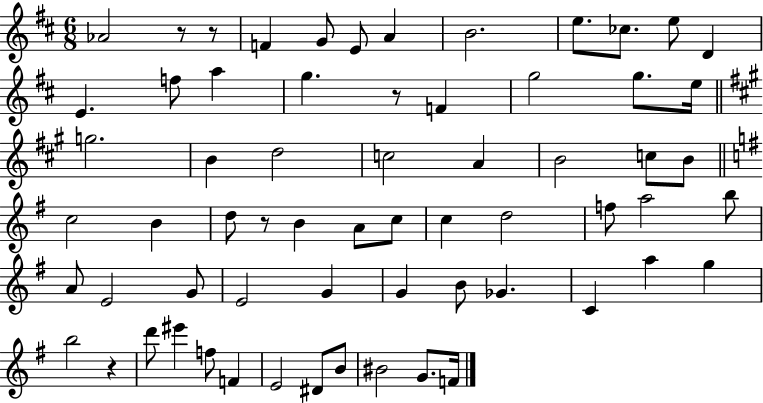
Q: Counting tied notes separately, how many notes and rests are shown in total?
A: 64